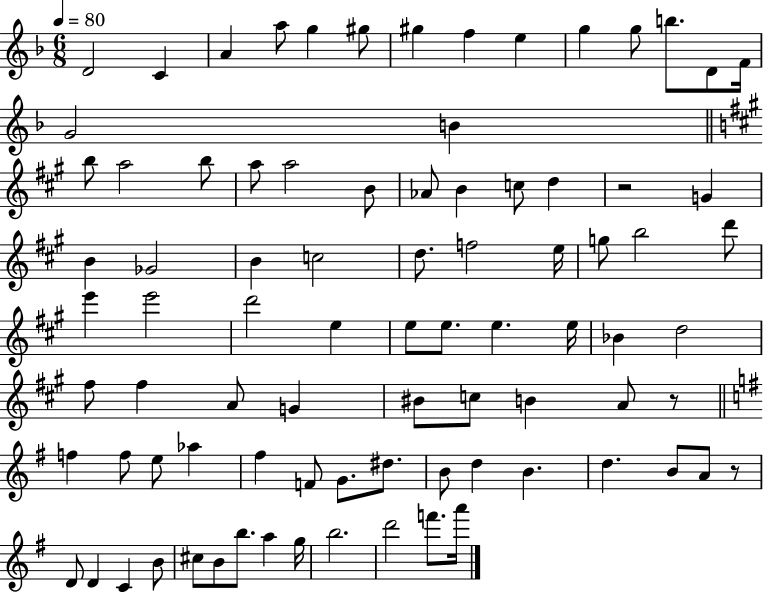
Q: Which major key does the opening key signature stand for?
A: F major